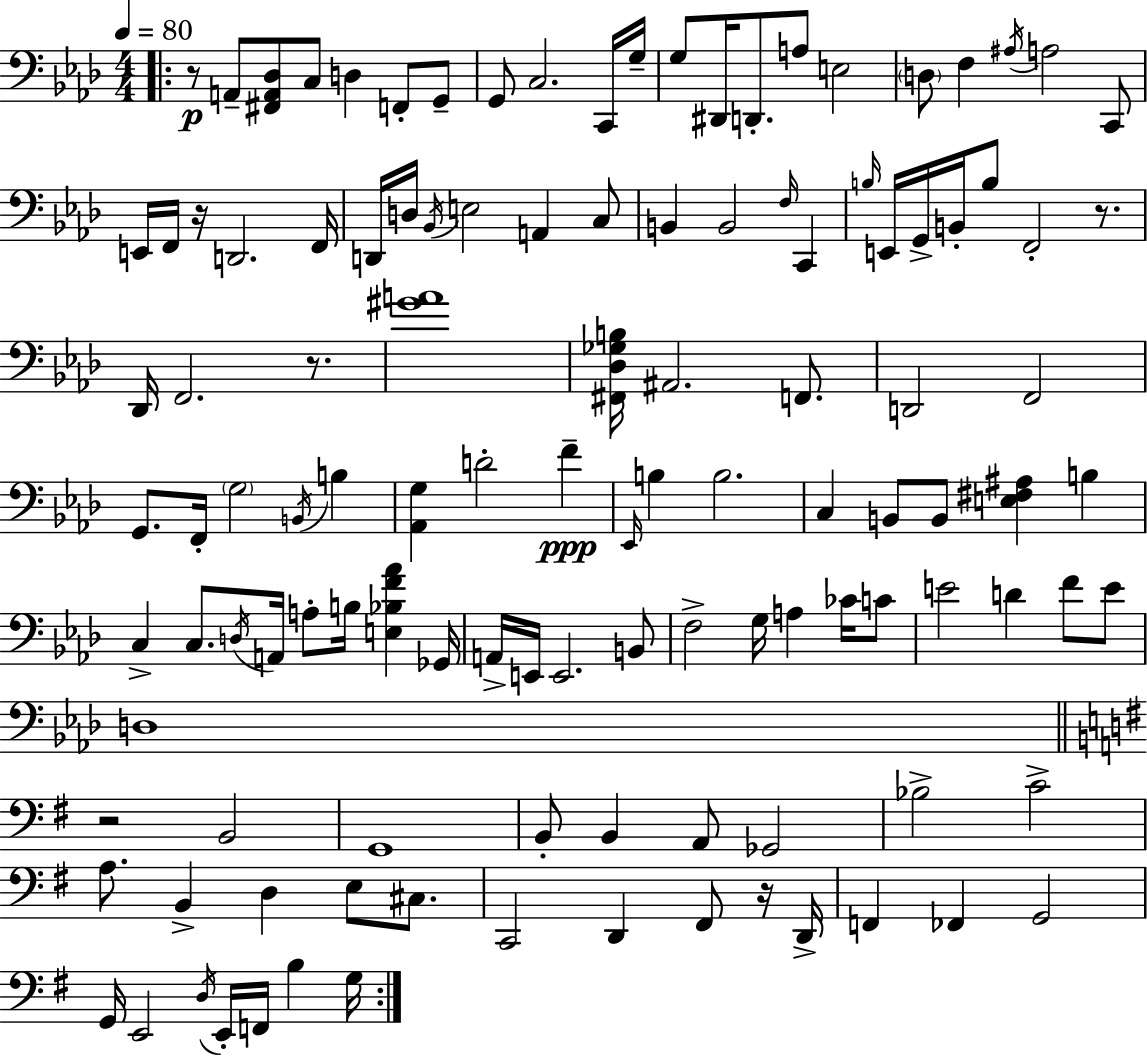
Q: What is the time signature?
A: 4/4